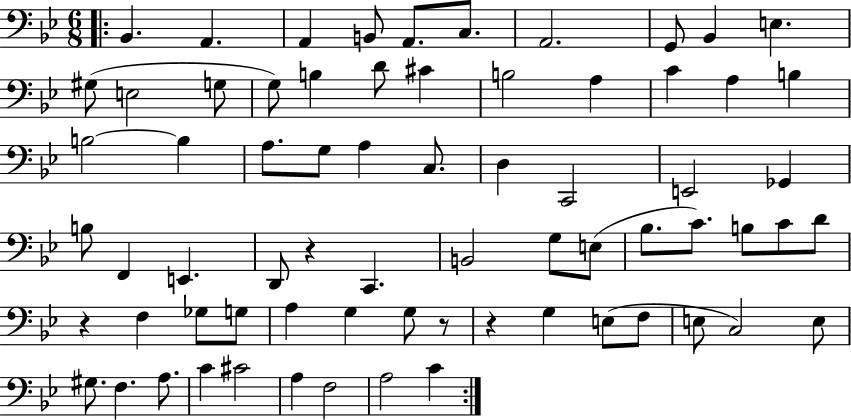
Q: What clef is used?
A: bass